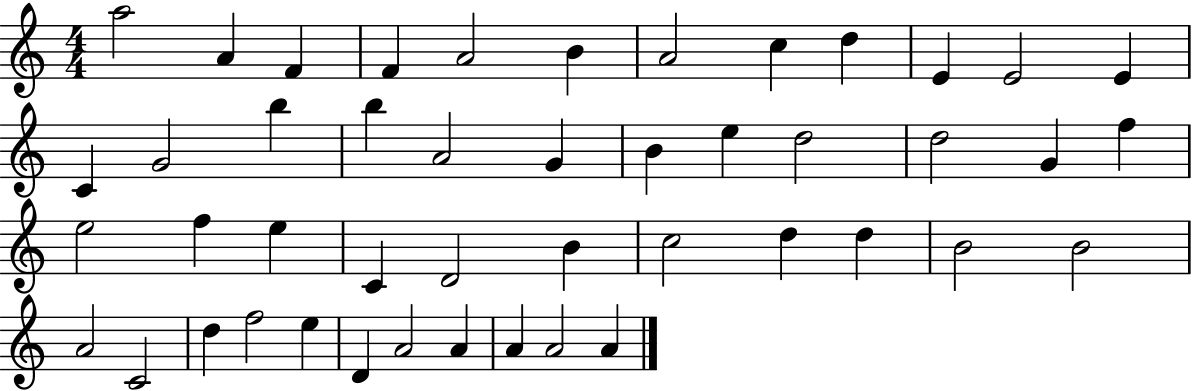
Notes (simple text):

A5/h A4/q F4/q F4/q A4/h B4/q A4/h C5/q D5/q E4/q E4/h E4/q C4/q G4/h B5/q B5/q A4/h G4/q B4/q E5/q D5/h D5/h G4/q F5/q E5/h F5/q E5/q C4/q D4/h B4/q C5/h D5/q D5/q B4/h B4/h A4/h C4/h D5/q F5/h E5/q D4/q A4/h A4/q A4/q A4/h A4/q